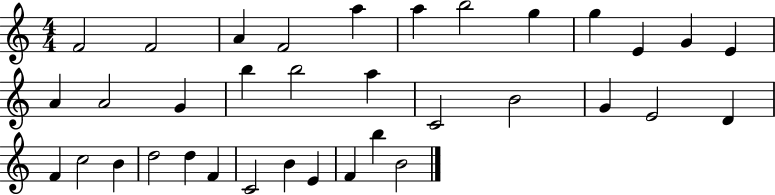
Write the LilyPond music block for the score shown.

{
  \clef treble
  \numericTimeSignature
  \time 4/4
  \key c \major
  f'2 f'2 | a'4 f'2 a''4 | a''4 b''2 g''4 | g''4 e'4 g'4 e'4 | \break a'4 a'2 g'4 | b''4 b''2 a''4 | c'2 b'2 | g'4 e'2 d'4 | \break f'4 c''2 b'4 | d''2 d''4 f'4 | c'2 b'4 e'4 | f'4 b''4 b'2 | \break \bar "|."
}